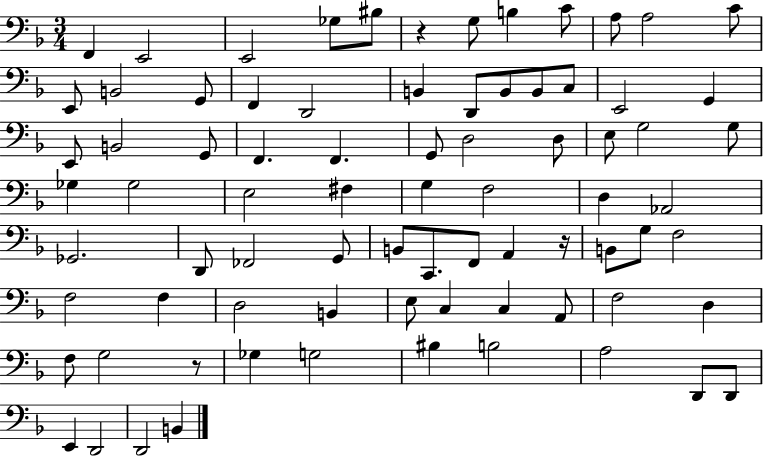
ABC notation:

X:1
T:
M:3/4
L:1/8
K:F clef=bass
F,,2 E,,4 | E,,4 _G, ^B, | z2 G, =B,2 C | A, A,4 C |
E,, =B,,4 G,, | F,,2 D,,4 | =B,,2 D,, =B,, =B,, C, | E,,4 G,,2 |
E,, =B,,4 G,, | F,,3 F,,3 | G,, D,4 D, | E, G,4 G, |
_G,2 _G,4 | E,4 ^F,2 | G,2 F,4 | D,2 _A,,4 |
_G,,6 | D,, _F,,4 G,, | =B,, C,,3/2 F,, A,,2 z/2 | =B,, G, F,4 |
F,4 F,2 | D,4 =B,,2 | E, C,2 C,2 A,, | F,4 D,2 |
F, G,4 z | _G,2 =G,4 | ^B,2 =B,4 | A,4 D,, D,, |
E,,2 D,,4 | D,,4 =B,,2 |]